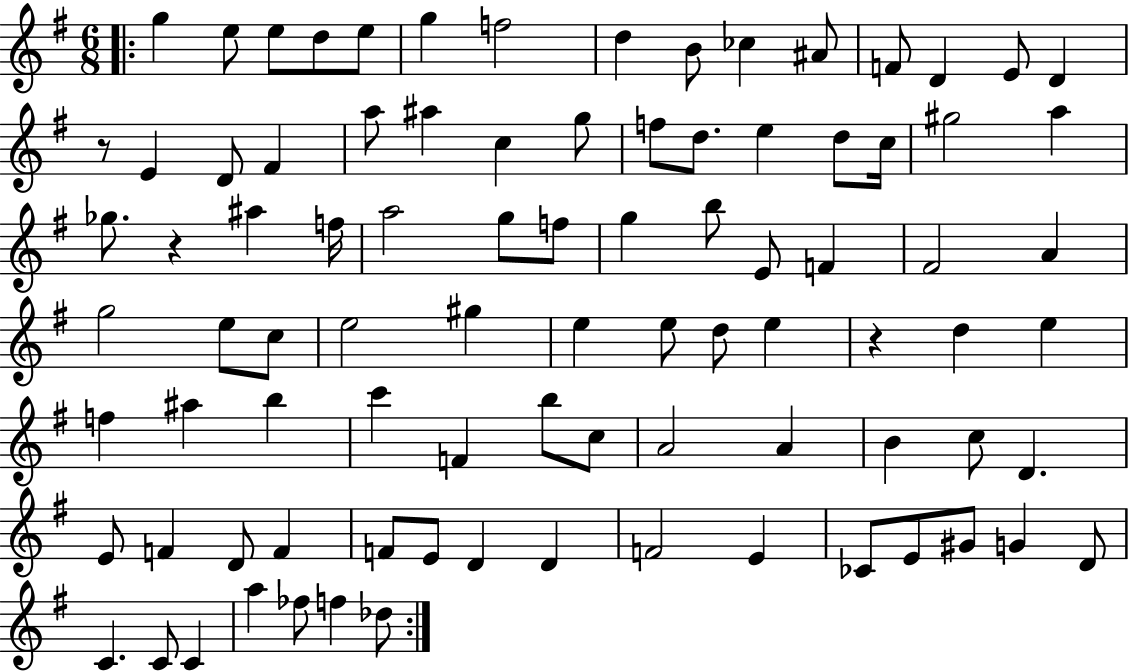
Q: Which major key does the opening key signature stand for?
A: G major